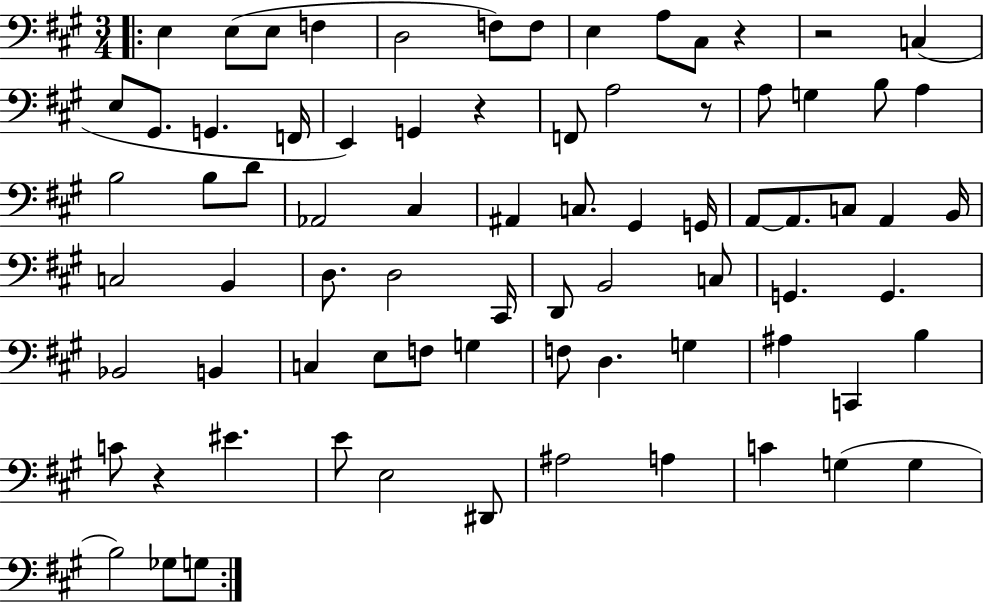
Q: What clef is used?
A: bass